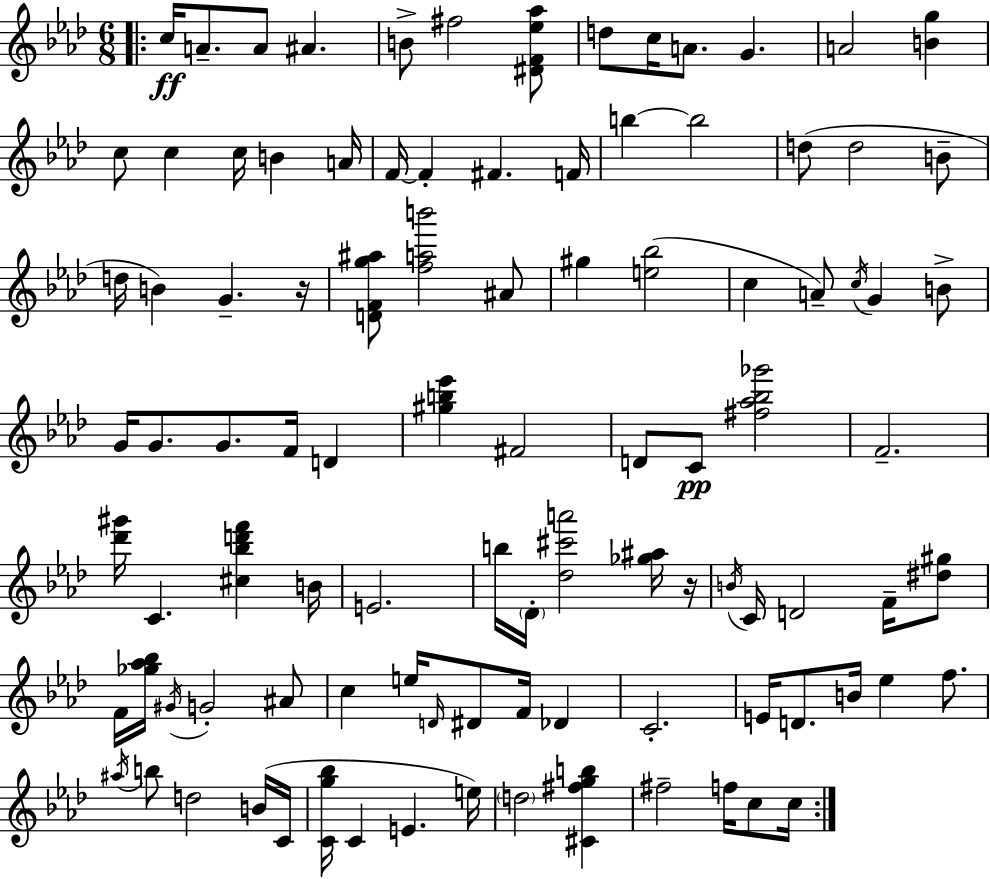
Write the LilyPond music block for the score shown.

{
  \clef treble
  \numericTimeSignature
  \time 6/8
  \key aes \major
  \repeat volta 2 { \bar ".|:" c''16\ff a'8.-- a'8 ais'4. | b'8-> fis''2 <dis' f' ees'' aes''>8 | d''8 c''16 a'8. g'4. | a'2 <b' g''>4 | \break c''8 c''4 c''16 b'4 a'16 | f'16~ f'4-. fis'4. f'16 | b''4~ b''2 | d''8( d''2 b'8-- | \break d''16 b'4) g'4.-- r16 | <d' f' g'' ais''>8 <f'' a'' b'''>2 ais'8 | gis''4 <e'' bes''>2( | c''4 a'8--) \acciaccatura { c''16 } g'4 b'8-> | \break g'16 g'8. g'8. f'16 d'4 | <gis'' b'' ees'''>4 fis'2 | d'8 c'8\pp <fis'' aes'' bes'' ges'''>2 | f'2.-- | \break <des''' gis'''>16 c'4. <cis'' bes'' d''' f'''>4 b'16 | e'2. | b''16 \parenthesize des'16-. <des'' cis''' a'''>2 <ges'' ais''>16 r16 | \acciaccatura { b'16 } c'16 d'2 f'16-- <dis'' gis''>8 | \break f'16 <ges'' aes'' bes''>16 \acciaccatura { gis'16 } g'2-. ais'8 | c''4 e''16 \grace { d'16 } dis'8 f'16 des'4 | c'2.-. | e'16 d'8. b'16 ees''4 f''8. | \break \acciaccatura { ais''16 } b''8 d''2 b'16( c'16 | <c' g'' bes''>16 c'4 e'4. e''16) | \parenthesize d''2 <cis' fis'' g'' b''>4 | fis''2-- f''16 c''8 c''16 | \break }
}